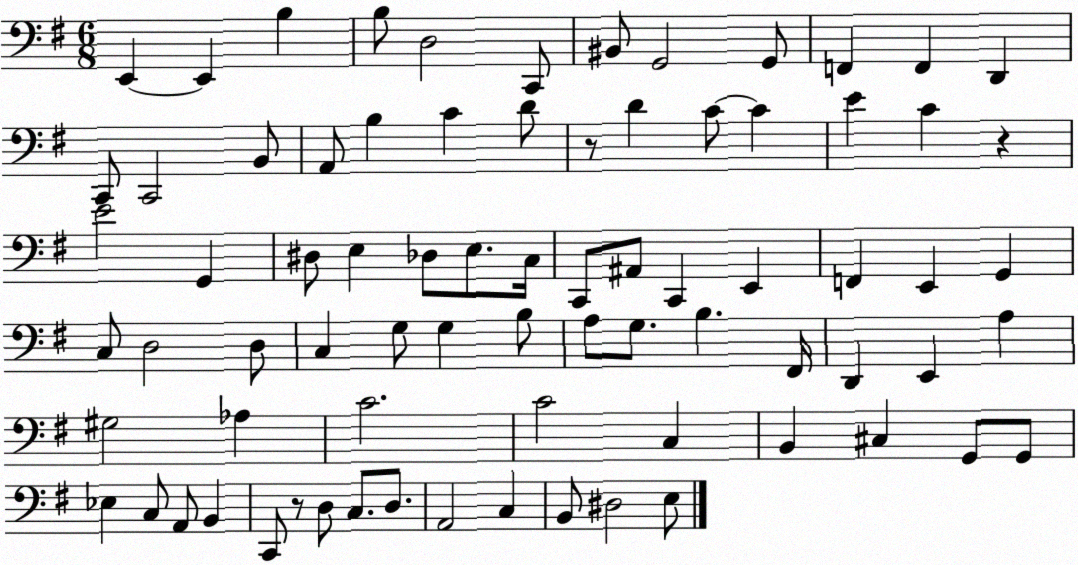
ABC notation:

X:1
T:
M:6/8
L:1/8
K:G clef=bass
E,,2- E,,2 B,2 | B, D,4 C,, | ^B,, G,,4 G,, | =F,,2 =F,,2 D,,2 |
C,, C,,4 B,, | A,, B,2 C2 D | z D2 C- C2 | E2 C2 z2 |
E4 G,,2 | ^D, E,2 _D, E,3/2 C,/2 | C,, ^A,, C,,2 E,,2 | =F,,2 E,,2 G,,2 |
C, D,4 D, | C,2 G, G,2 B, | A, G,3/2 B,3 F,,/2 | D,,2 E,,2 A,2 |
^G,4 _A,2 | C6 | C4 C,2 | B,,2 ^C,2 G,, G,, |
_E,2 C, A,, B,,2 | C,, z D, C,3/2 D,3/2 | A,,4 C,2 | B,, ^D,4 E, |]